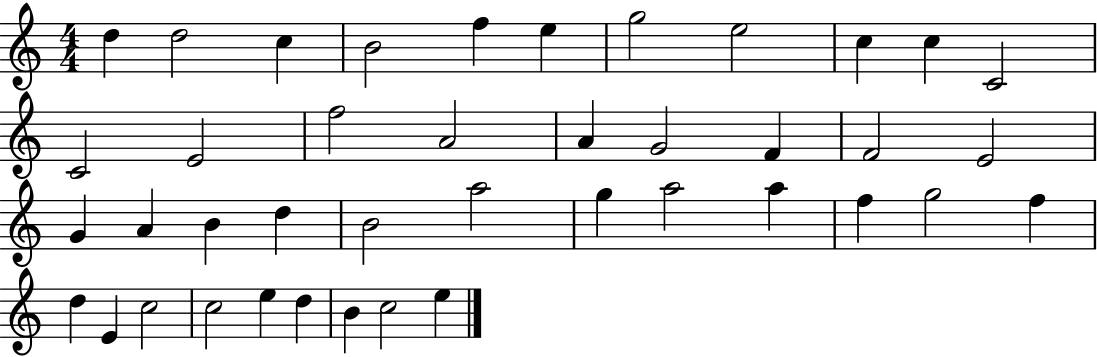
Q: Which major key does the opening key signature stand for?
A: C major